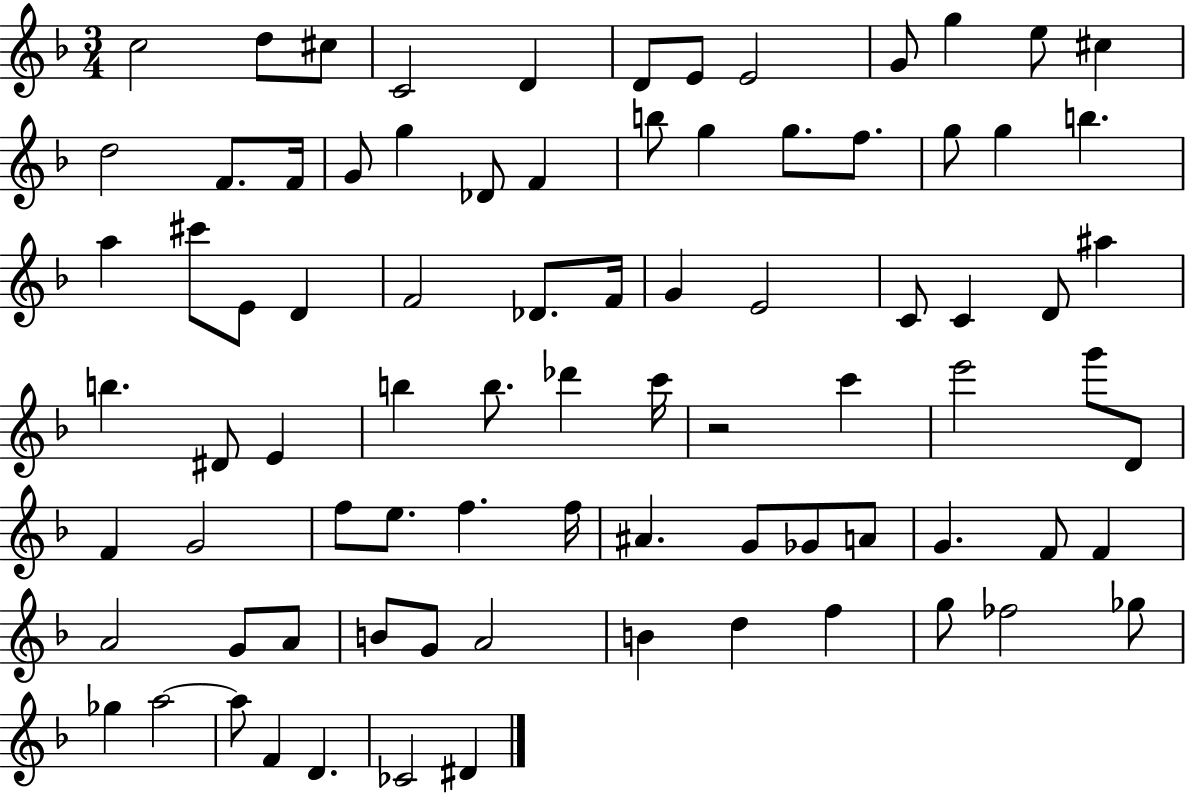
C5/h D5/e C#5/e C4/h D4/q D4/e E4/e E4/h G4/e G5/q E5/e C#5/q D5/h F4/e. F4/s G4/e G5/q Db4/e F4/q B5/e G5/q G5/e. F5/e. G5/e G5/q B5/q. A5/q C#6/e E4/e D4/q F4/h Db4/e. F4/s G4/q E4/h C4/e C4/q D4/e A#5/q B5/q. D#4/e E4/q B5/q B5/e. Db6/q C6/s R/h C6/q E6/h G6/e D4/e F4/q G4/h F5/e E5/e. F5/q. F5/s A#4/q. G4/e Gb4/e A4/e G4/q. F4/e F4/q A4/h G4/e A4/e B4/e G4/e A4/h B4/q D5/q F5/q G5/e Fb5/h Gb5/e Gb5/q A5/h A5/e F4/q D4/q. Cb4/h D#4/q